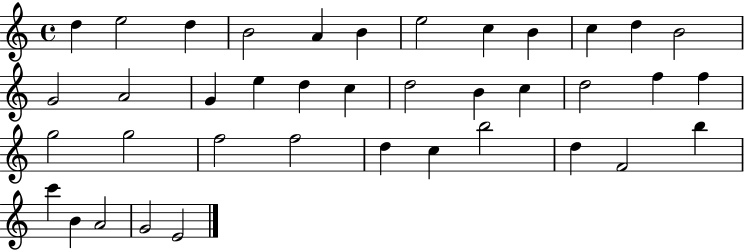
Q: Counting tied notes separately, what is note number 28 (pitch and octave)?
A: F5